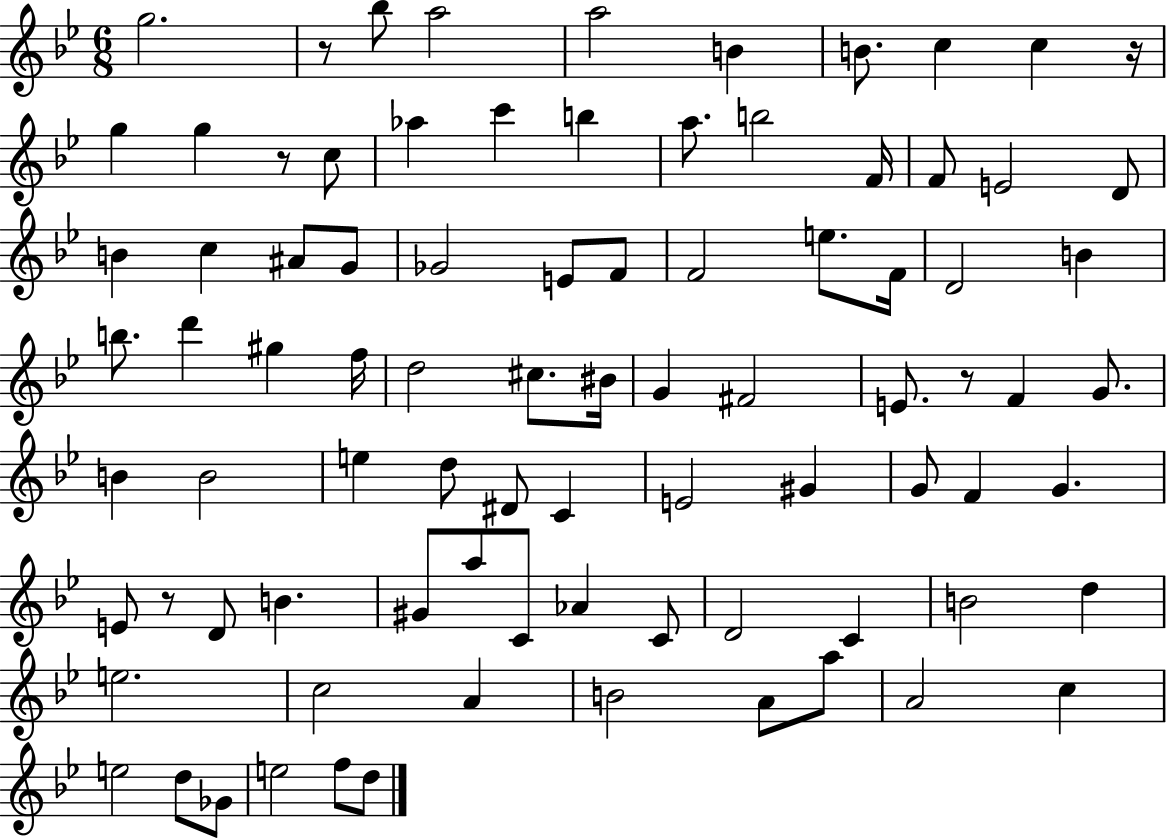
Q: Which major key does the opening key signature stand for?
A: Bb major